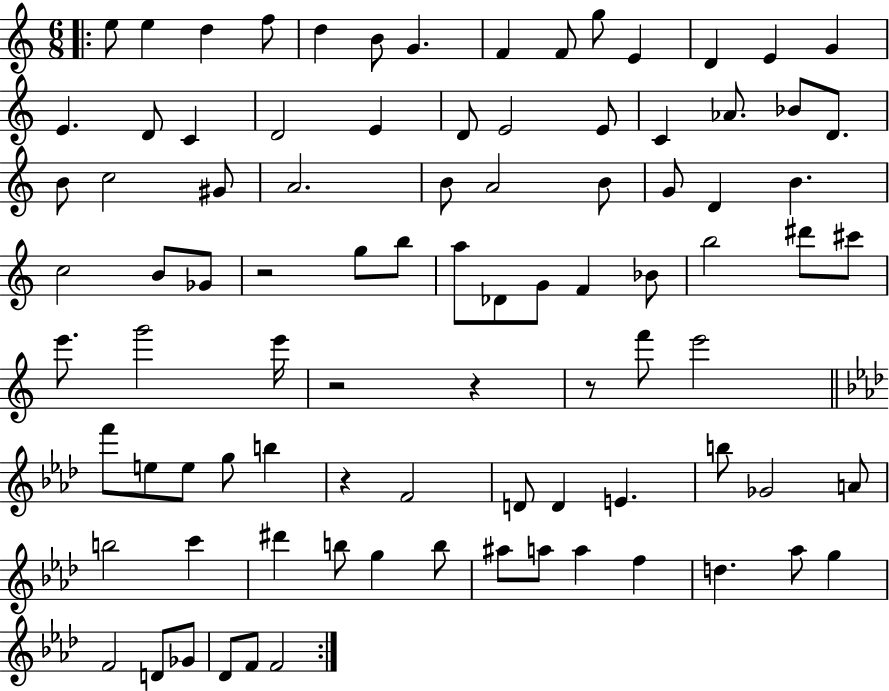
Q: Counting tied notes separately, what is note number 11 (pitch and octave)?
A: E4